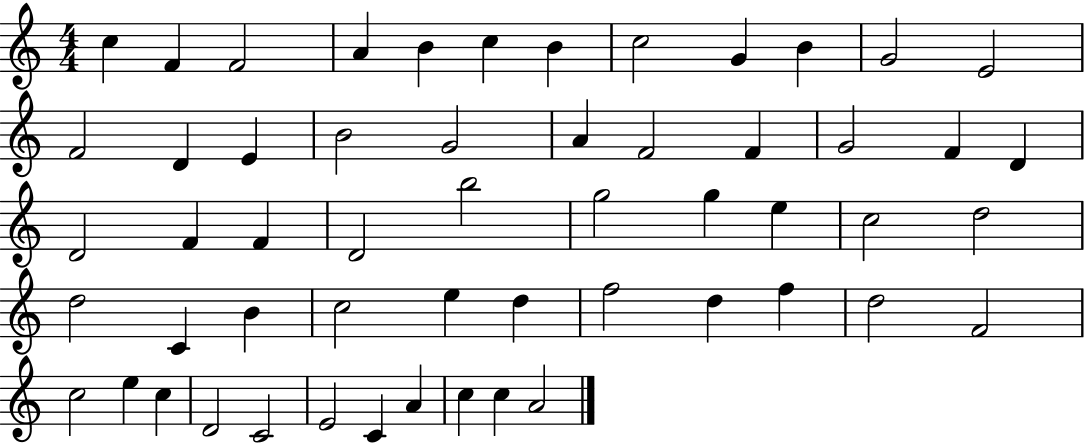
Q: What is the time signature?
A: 4/4